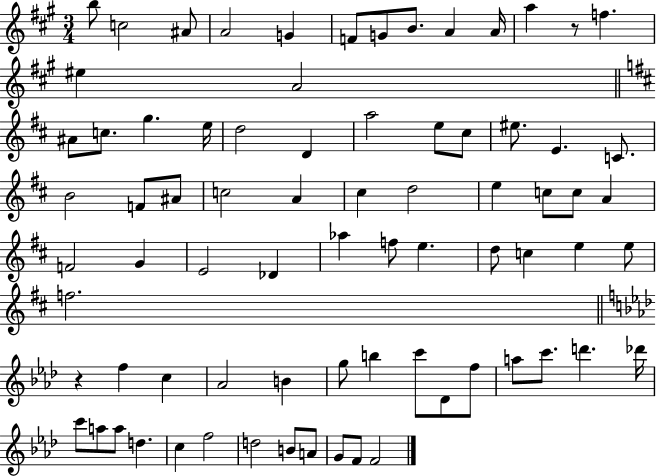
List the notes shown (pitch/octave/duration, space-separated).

B5/e C5/h A#4/e A4/h G4/q F4/e G4/e B4/e. A4/q A4/s A5/q R/e F5/q. E#5/q A4/h A#4/e C5/e. G5/q. E5/s D5/h D4/q A5/h E5/e C#5/e E#5/e. E4/q. C4/e. B4/h F4/e A#4/e C5/h A4/q C#5/q D5/h E5/q C5/e C5/e A4/q F4/h G4/q E4/h Db4/q Ab5/q F5/e E5/q. D5/e C5/q E5/q E5/e F5/h. R/q F5/q C5/q Ab4/h B4/q G5/e B5/q C6/e Db4/e F5/e A5/e C6/e. D6/q. Db6/s C6/e A5/e A5/e D5/q. C5/q F5/h D5/h B4/e A4/e G4/e F4/e F4/h